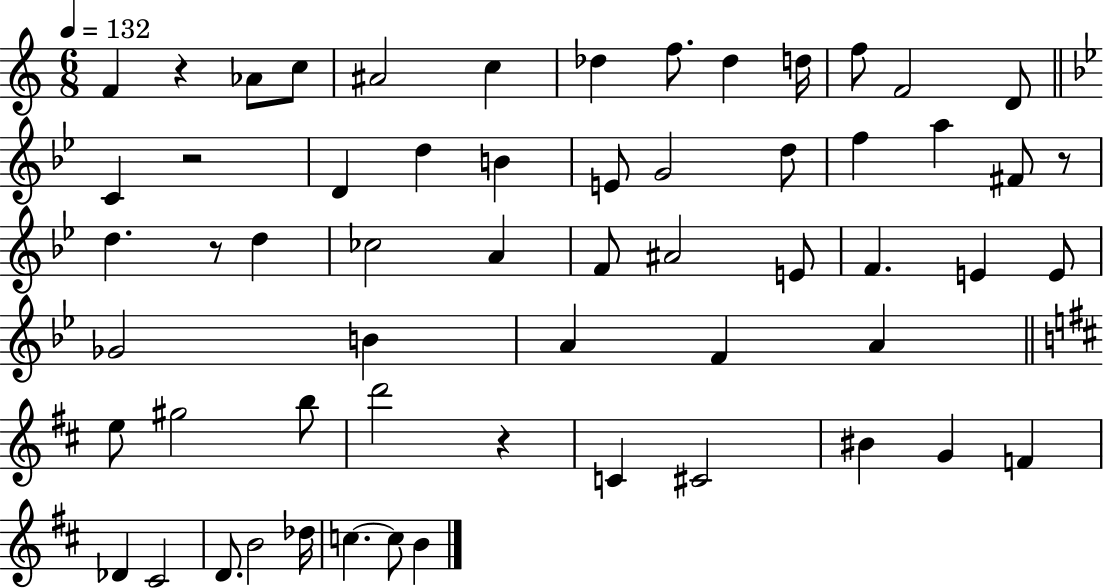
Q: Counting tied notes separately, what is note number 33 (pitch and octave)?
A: Gb4